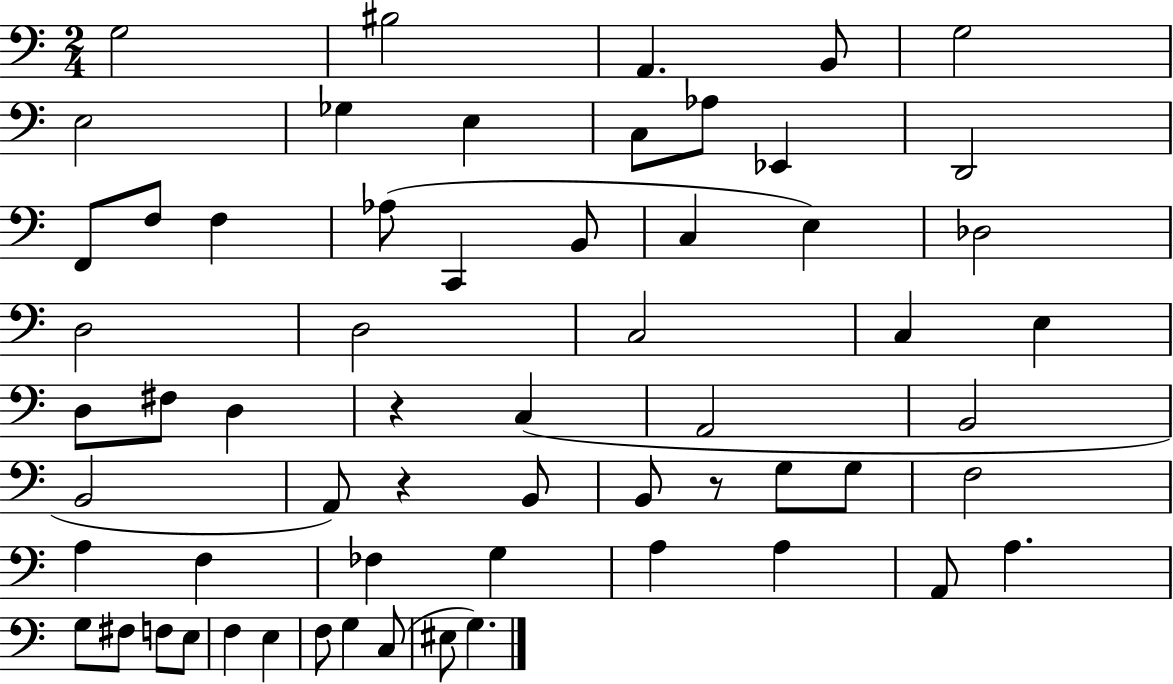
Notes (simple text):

G3/h B#3/h A2/q. B2/e G3/h E3/h Gb3/q E3/q C3/e Ab3/e Eb2/q D2/h F2/e F3/e F3/q Ab3/e C2/q B2/e C3/q E3/q Db3/h D3/h D3/h C3/h C3/q E3/q D3/e F#3/e D3/q R/q C3/q A2/h B2/h B2/h A2/e R/q B2/e B2/e R/e G3/e G3/e F3/h A3/q F3/q Fb3/q G3/q A3/q A3/q A2/e A3/q. G3/e F#3/e F3/e E3/e F3/q E3/q F3/e G3/q C3/e E#3/e G3/q.